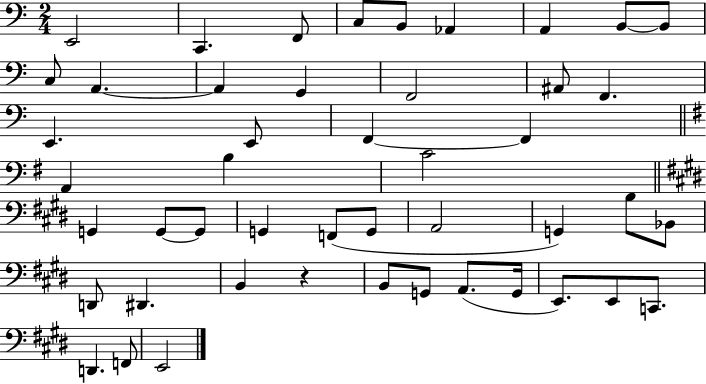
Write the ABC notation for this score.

X:1
T:
M:2/4
L:1/8
K:C clef=bass
E,,4 | C,,3 F,, | C, B,, _A,,2 | A,,2 B,,- B,, |
C, A,,3- | A,,2 G,,2 | F,,4 | ^A,, F,,3 |
E,,3 E,, | F,,2- F,,2 ||
K:G clef=bass
A,,2 B,2 | C4 ||
K:E clef=bass
=G,,2 =G,,- =G,, | =G,,2 (=F,, =G,, | A,,4 | =G,,2) B, _B,, |
=D,, ^D,,3 | B,,2 z2 | B,, =G,, (A,,3/2 =G,,/2 | E,,3/2) E,, =C,,3/2 |
=D,,3 =F,, | E,,4 |]